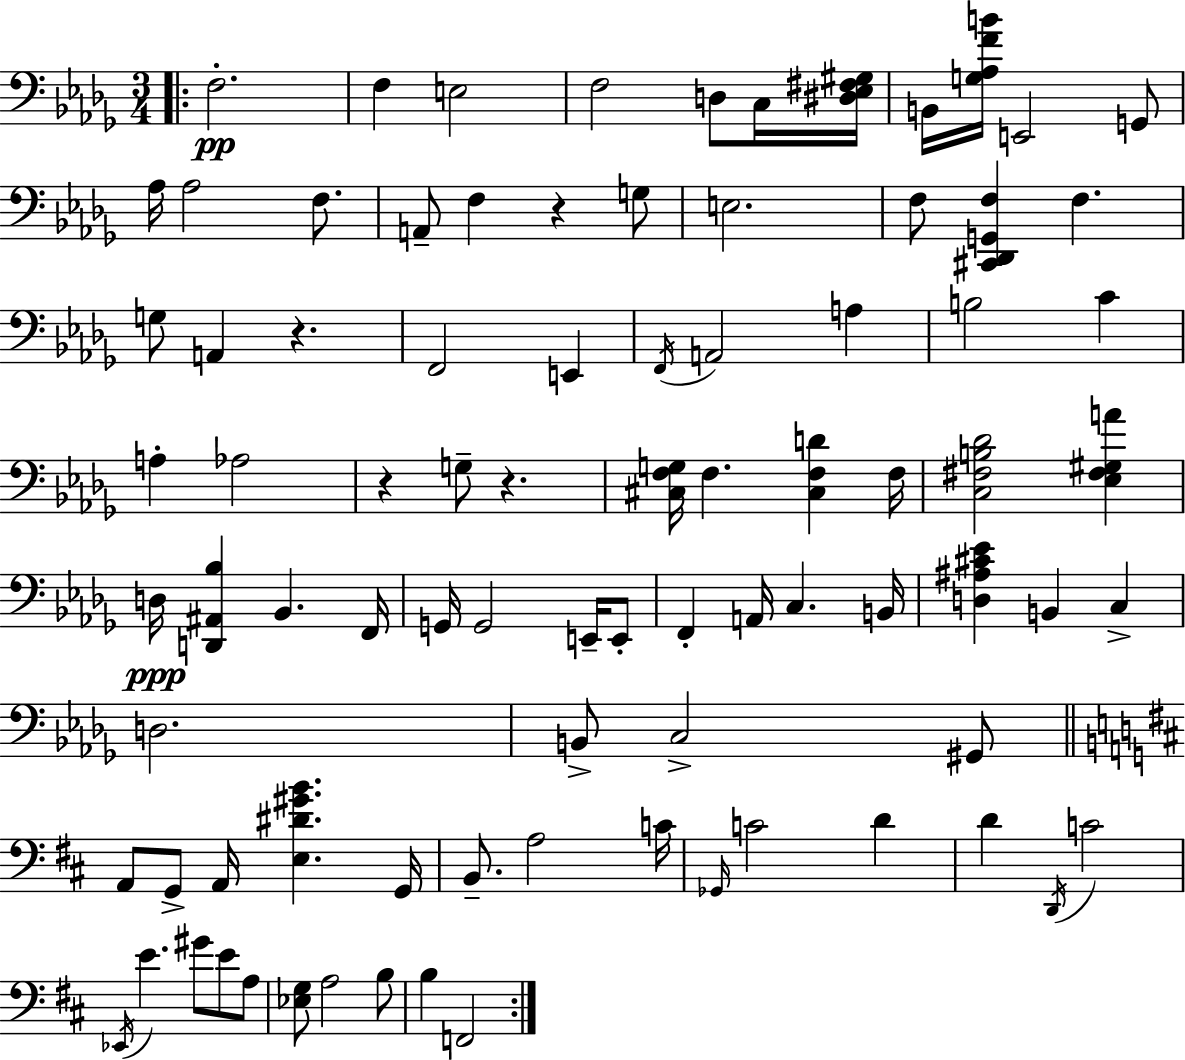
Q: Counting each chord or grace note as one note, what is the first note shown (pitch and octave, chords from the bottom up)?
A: F3